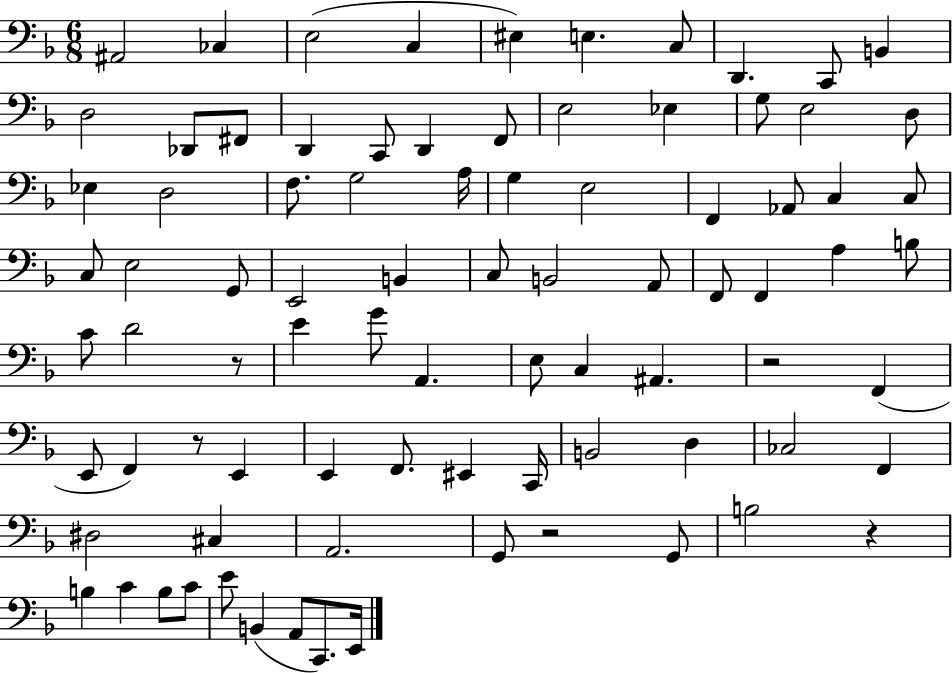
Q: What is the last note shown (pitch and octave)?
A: E2